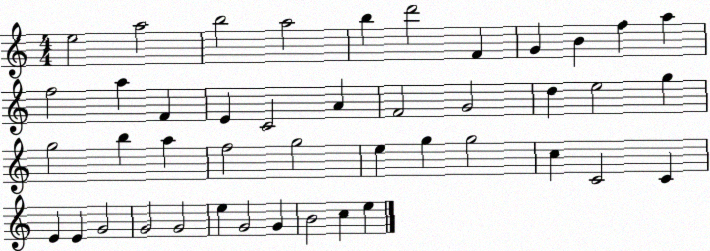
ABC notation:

X:1
T:
M:4/4
L:1/8
K:C
e4 a4 | b4 a4 | b2 d'4 F2 | G2 B2 f2 a2 |
f4 a2 F2 | E2 C4 A2 | F4 G4 | d2 e4 g2 |
g4 b2 a2 | f4 g4 | e2 g2 g4 | c2 C4 C2 |
E2 E2 G4 | G4 G4 | e2 G4 G2 | B4 c2 e2 |]